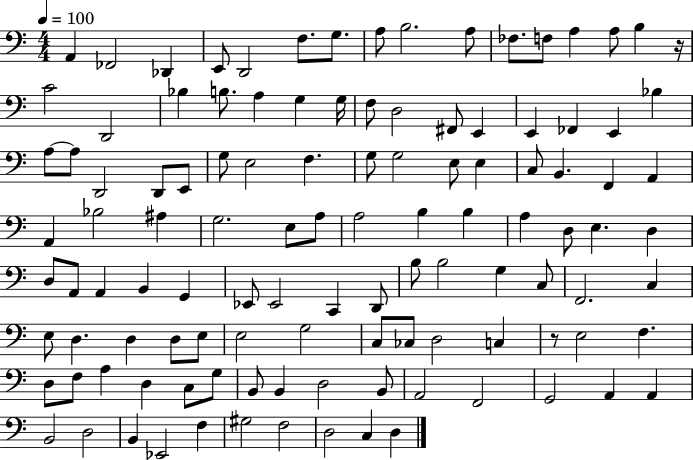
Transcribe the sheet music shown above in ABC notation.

X:1
T:
M:4/4
L:1/8
Q:1/4=100
K:C clef=bass
A,,2 _F,,4 _D,,2 | E,, D,,4 F,3/2 G,3/2 | A, B,6 A, | _F,3/2 =F, A,2 A, B,2 z/2 |
C4 D,,4 | _B,2 =B,3/2 A,2 G,2 G,/2 | F, D,4 ^F,, E,,2 | E,,2 _F,,2 E,,2 _B,2 |
A,- A, D,,4 D,, E,, | G, E,4 F,3 | G, G,4 E, E,2 | C, B,,3 F,,2 A,,2 |
A,,2 _B,4 ^A,2 | G,6 E, A, | A,4 B,2 B,2 | A,2 D, E,3 D,2 |
D, A,, A,,2 B,,2 G,,2 | _E,, _E,,4 C,,2 D,, | B, B,4 G,2 C, | F,,6 C,2 |
E, D,3 D,2 D, E, | E,4 G,4 | C, _C, D,4 =C,2 | z E,4 F,3 |
D, F, A,2 D,2 C, G, | B,, B,,2 D,4 B,, | A,,4 F,,4 | G,,4 A,,2 A,,2 |
B,,4 D,4 | B,,2 _E,,4 F,2 | ^G,4 F,4 | D,4 C,2 D,2 |]